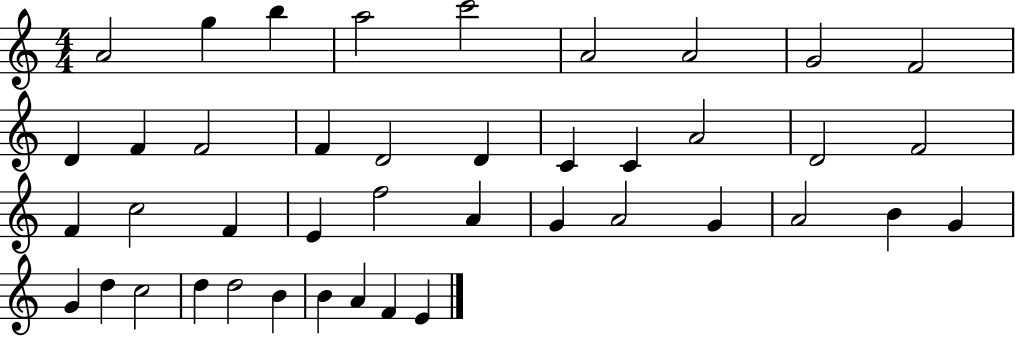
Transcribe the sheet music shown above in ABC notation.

X:1
T:
M:4/4
L:1/8
K:C
A4 g2 b2 | a4 c'4 | A4 A4 | G4 F4 |
D2 F2 F4 | F2 D4 D2 | C2 C2 A4 | D4 F4 |
F2 c4 F2 | E2 f4 A2 | G2 A4 G2 | A4 B2 G2 |
G2 d2 c4 | d2 d4 B2 | B2 A2 F2 E2 |]